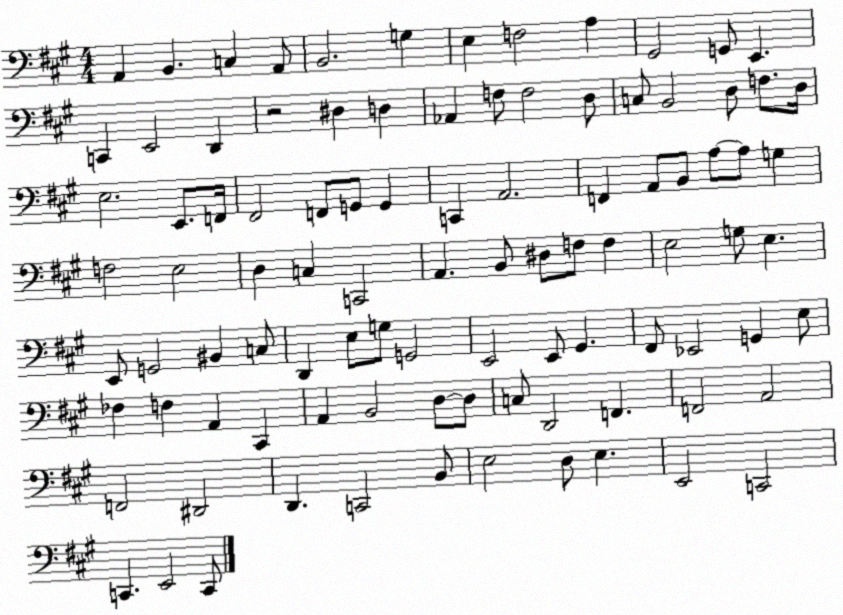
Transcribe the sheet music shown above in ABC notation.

X:1
T:
M:4/4
L:1/8
K:A clef=bass
A,,2 B,,3 =C,2 A,, | B,,6 =G,2 | E,2 =F,4 A,2 | G,,4 =G,, E,,3 |
=C,,2 E,,4 D,,2 | z4 ^D,2 =D,2 | _A,,2 =F, =F,4 D, | =C, B,,4 D, =F,3/2 D,/2 |
E,6 E,,3/2 =F,,/2 | F,,4 =F,, =G,, =G,,2 | =C,,2 A,,6 | =F,,2 A,, B,, A,- A, =G,2 |
=F,4 E,4 | D,2 =C,2 =C,,4 | A,,3 B,, ^D, =F, =F,2 | E,4 =G, E,3 |
E,, =G,,4 ^B,,2 =C, | D,,2 E, =G, =G,,4 | E,,4 E,, G,,3 | F,, _E,,4 =G,,2 =E, |
_F,2 =F,2 A,,2 C,,2 | A,,2 B,,4 D,- D, | =C, D,,4 =F,,3 | =F,,4 A,,4 |
=F,,4 ^D,,4 | D,,3 =C,,4 B,, | E,4 D, E,3 | E,,4 =C,,4 |
=C,,3 E,,4 =C,, |]